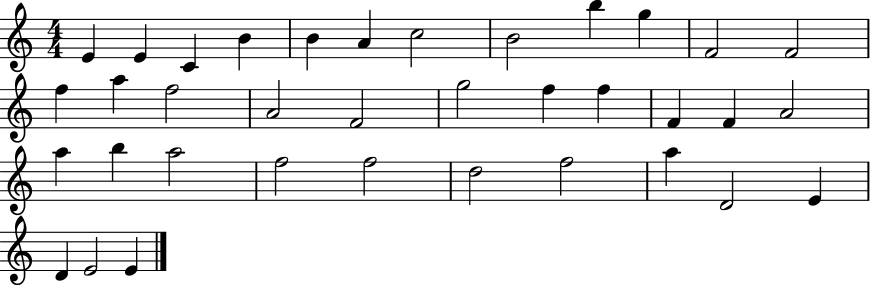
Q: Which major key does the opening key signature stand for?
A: C major